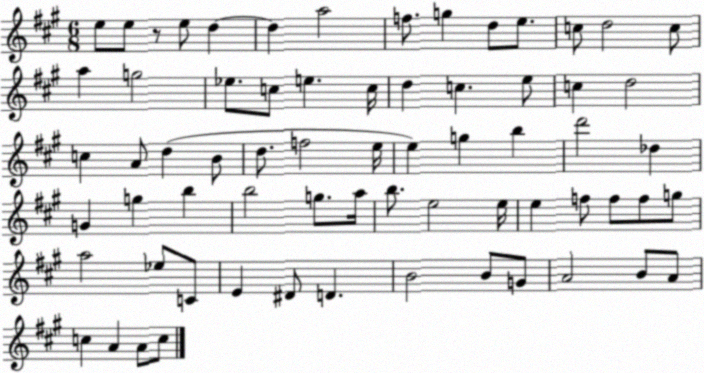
X:1
T:
M:6/8
L:1/8
K:A
e e z e d2- | d2 a4 | =f3/2 =g2 d e3/2 | =c d4 =c |
a2 =g4 | _e3/2 =c =e3 =c/2 | d2 =c3 e | =c2 d4 |
=c2 A (d2 B | d3/2 =f4 e/2 | e2) =g2 b2 | d'4 _d2 |
=G2 =g2 b2 | b4 =g3/2 a/2 | b3/2 e4 e/2 | e2 =f =f =f =g |
a4 _e =C | E2 ^D =D3 | B4 B =G | A4 B A |
=c2 A2 A =c |]